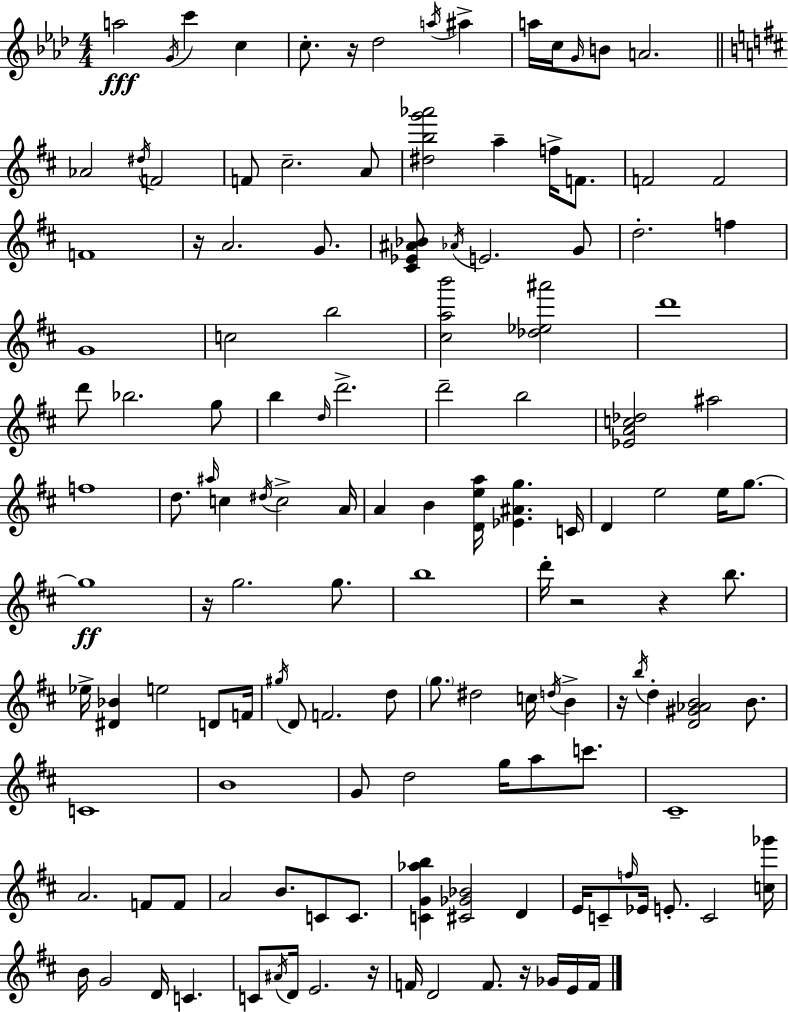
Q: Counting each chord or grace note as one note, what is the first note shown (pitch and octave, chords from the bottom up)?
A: A5